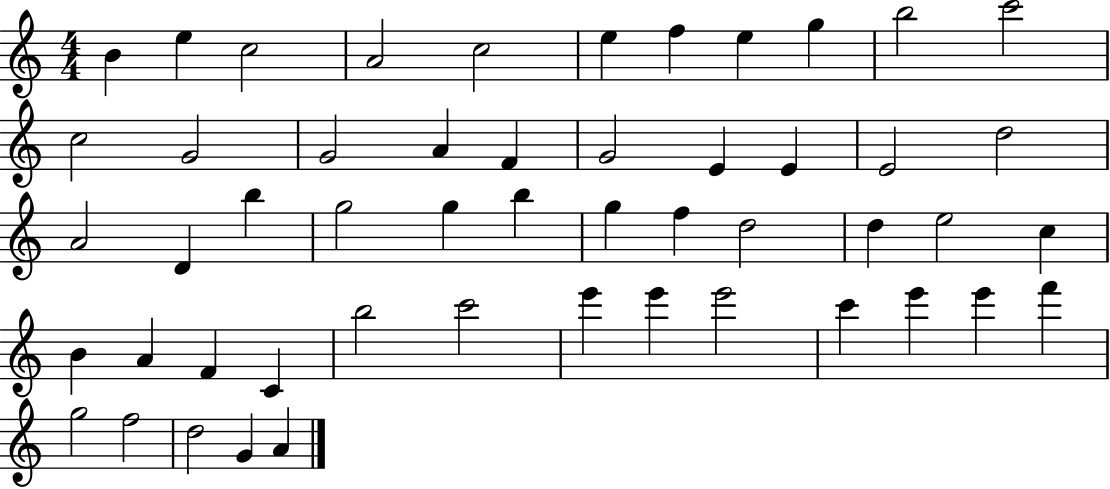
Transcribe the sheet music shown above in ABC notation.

X:1
T:
M:4/4
L:1/8
K:C
B2 e2 c4 | A4 c4 | e2 f2 e2 g2 | b4 c'4 |
c4 G4 | G4 A2 F2 | G4 E2 E2 | E4 d4 |
A4 D2 b2 | g4 g2 b2 | g2 f2 d4 | d2 e4 c2 |
B2 A2 F2 C2 | b4 c'4 | e'2 e'2 e'4 | c'2 e'2 e'2 f'2 |
g4 f4 | d4 G2 A2 |]